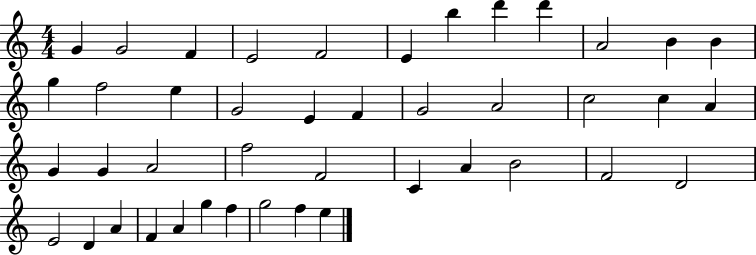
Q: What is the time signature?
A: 4/4